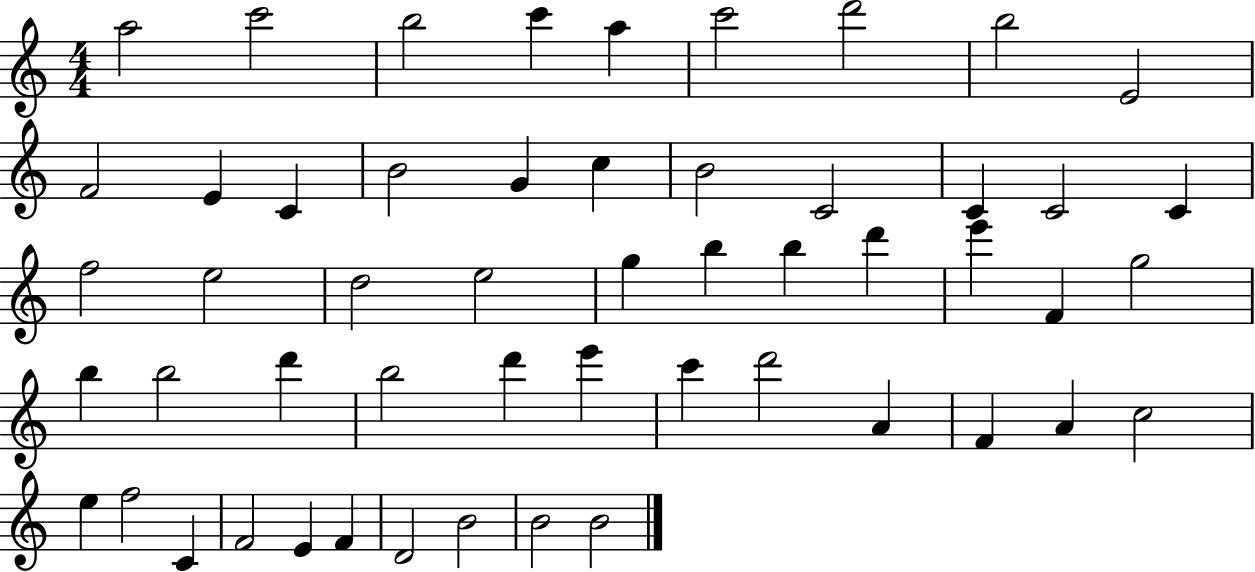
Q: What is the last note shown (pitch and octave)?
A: B4